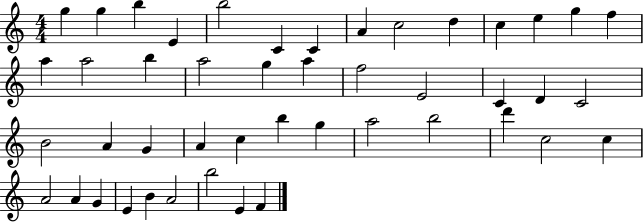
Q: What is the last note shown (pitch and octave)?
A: F4